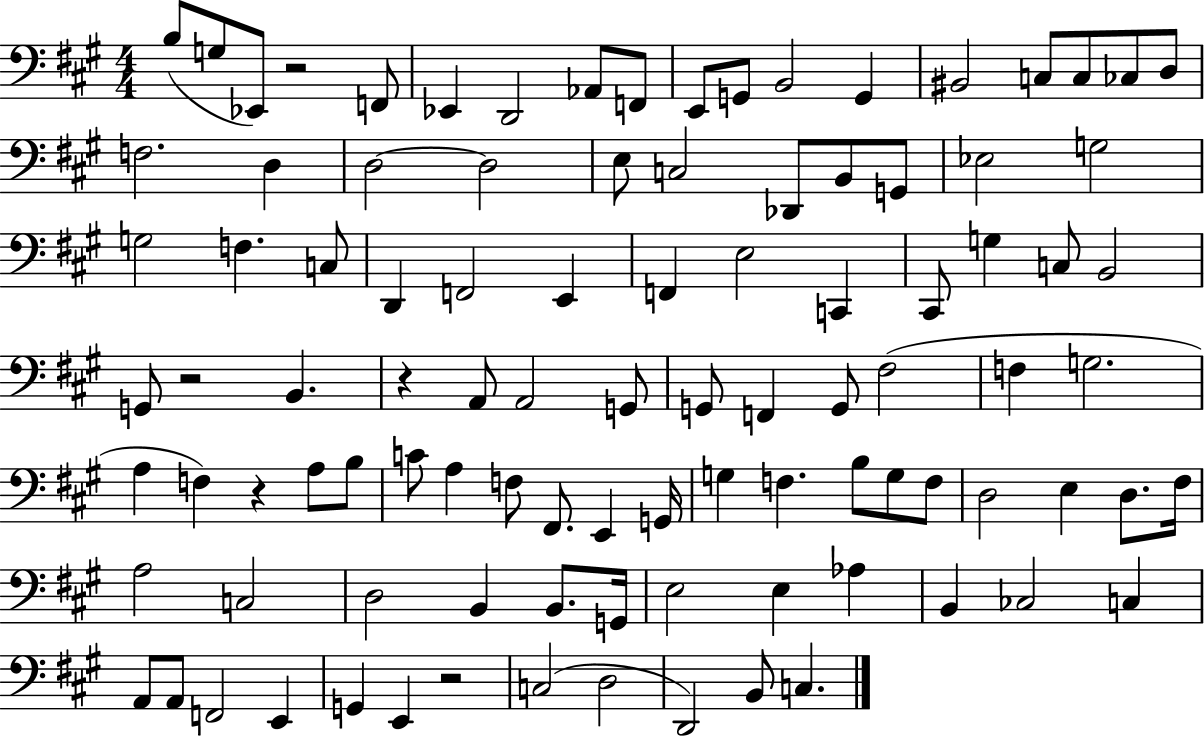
{
  \clef bass
  \numericTimeSignature
  \time 4/4
  \key a \major
  b8( g8 ees,8) r2 f,8 | ees,4 d,2 aes,8 f,8 | e,8 g,8 b,2 g,4 | bis,2 c8 c8 ces8 d8 | \break f2. d4 | d2~ d2 | e8 c2 des,8 b,8 g,8 | ees2 g2 | \break g2 f4. c8 | d,4 f,2 e,4 | f,4 e2 c,4 | cis,8 g4 c8 b,2 | \break g,8 r2 b,4. | r4 a,8 a,2 g,8 | g,8 f,4 g,8 fis2( | f4 g2. | \break a4 f4) r4 a8 b8 | c'8 a4 f8 fis,8. e,4 g,16 | g4 f4. b8 g8 f8 | d2 e4 d8. fis16 | \break a2 c2 | d2 b,4 b,8. g,16 | e2 e4 aes4 | b,4 ces2 c4 | \break a,8 a,8 f,2 e,4 | g,4 e,4 r2 | c2( d2 | d,2) b,8 c4. | \break \bar "|."
}